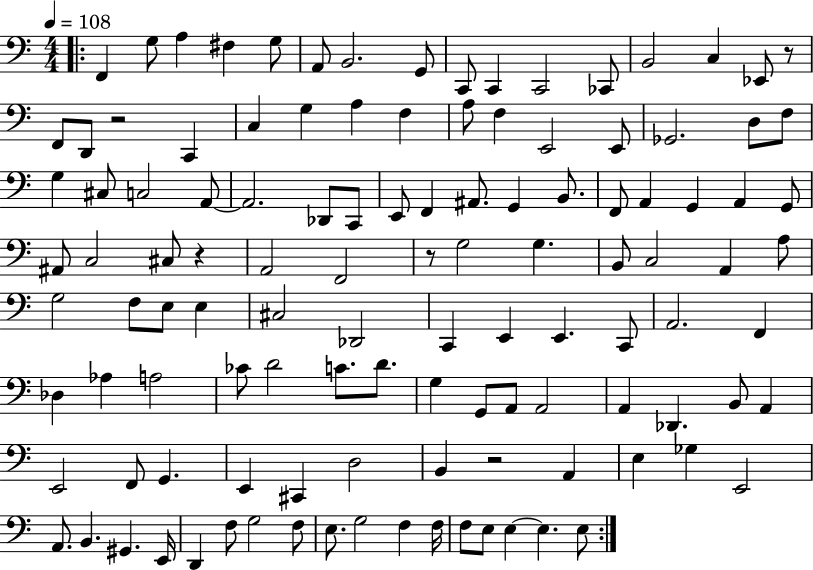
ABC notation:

X:1
T:
M:4/4
L:1/8
Q:1/4=108
K:C clef=bass
|: F,,2 G, A,2 ^F,2 G, | A,, B,,6 G,, | C,, C,,2 C,,4 _C,, | B,,4 C,2 _E,, z |
F,, D,, z4 C,,2 | C,2 G,2 A,2 F,2 | A, F,2 E,,4 E,, | _G,,6 D, F, |
G,2 ^C, =C,4 A,,- | A,,6 _D,, C,, | E,, F,,2 ^A,,3/2 G,,2 B,,3/2 | F,, A,,2 G,,2 A,,2 G,, |
^A,, C,4 ^C, z2 | A,,4 F,,4 | z G,4 G,3 | B,, C,4 A,,2 A, |
G,4 F, E, E,2 | ^C,4 _D,,4 | C,,2 E,,2 E,,3 C,, | A,,6 F,,2 |
_D,2 _A,2 =A,4 | _C D4 =C3/2 D3/2 | G,2 G,, A,, A,,4 | A,,2 _D,,3 B,, A,,2 |
E,,4 F,, G,,3 | E,,2 ^C,,2 D,4 | B,,2 z4 A,,2 | E,2 _G,2 E,,4 |
A,,3/2 B,,3 ^G,,3 E,,/2 | D,,2 F, G,4 F, | E,3/2 G,4 F,2 F,/2 | F, E, E,2- E,3 E, :|